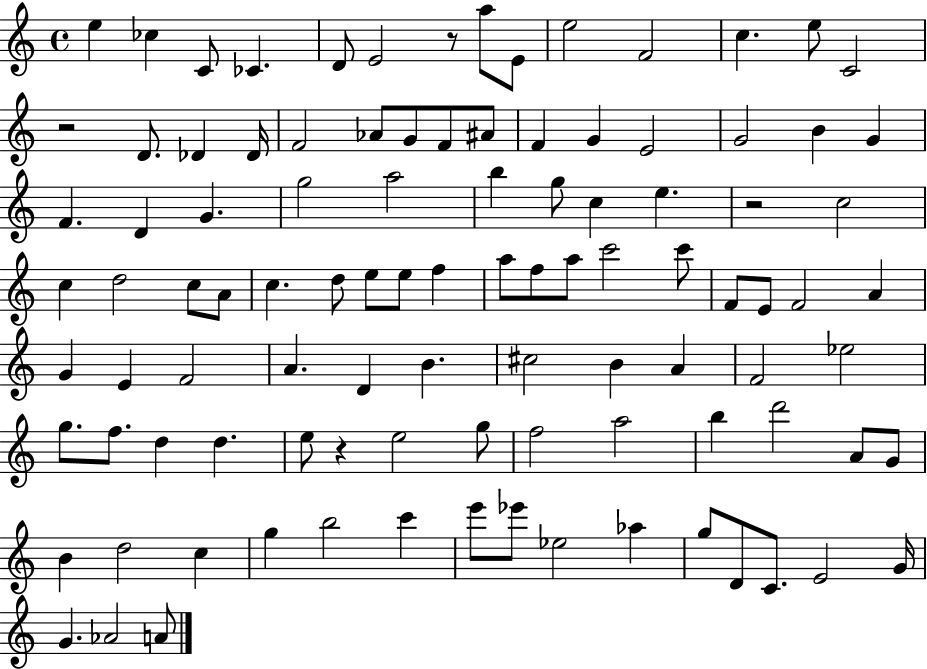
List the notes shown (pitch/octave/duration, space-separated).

E5/q Cb5/q C4/e Cb4/q. D4/e E4/h R/e A5/e E4/e E5/h F4/h C5/q. E5/e C4/h R/h D4/e. Db4/q Db4/s F4/h Ab4/e G4/e F4/e A#4/e F4/q G4/q E4/h G4/h B4/q G4/q F4/q. D4/q G4/q. G5/h A5/h B5/q G5/e C5/q E5/q. R/h C5/h C5/q D5/h C5/e A4/e C5/q. D5/e E5/e E5/e F5/q A5/e F5/e A5/e C6/h C6/e F4/e E4/e F4/h A4/q G4/q E4/q F4/h A4/q. D4/q B4/q. C#5/h B4/q A4/q F4/h Eb5/h G5/e. F5/e. D5/q D5/q. E5/e R/q E5/h G5/e F5/h A5/h B5/q D6/h A4/e G4/e B4/q D5/h C5/q G5/q B5/h C6/q E6/e Eb6/e Eb5/h Ab5/q G5/e D4/e C4/e. E4/h G4/s G4/q. Ab4/h A4/e